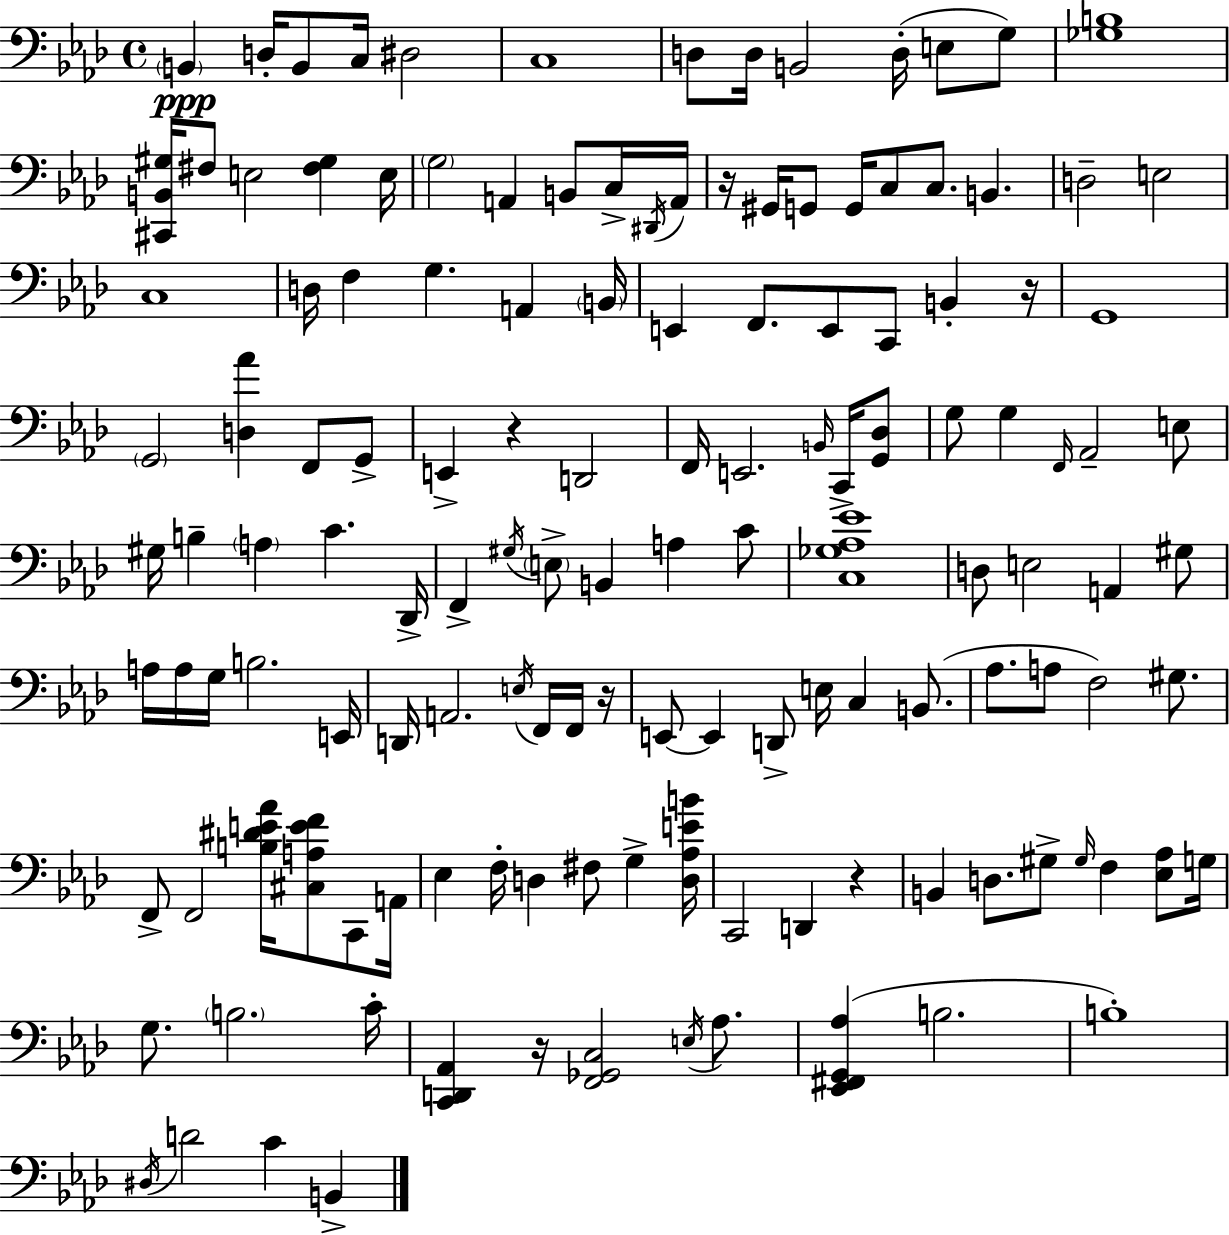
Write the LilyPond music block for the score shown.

{
  \clef bass
  \time 4/4
  \defaultTimeSignature
  \key aes \major
  \parenthesize b,4\ppp d16-. b,8 c16 dis2 | c1 | d8 d16 b,2 d16-.( e8 g8) | <ges b>1 | \break <cis, b, gis>16 fis8 e2 <fis gis>4 e16 | \parenthesize g2 a,4 b,8 c16-> \acciaccatura { dis,16 } a,16 | r16 gis,16 g,8 g,16 c8 c8. b,4. | d2-- e2 | \break c1 | d16 f4 g4. a,4 \parenthesize b,16 | e,4 f,8. e,8 c,8 b,4-. r16 | g,1 | \break \parenthesize g,2 <d aes'>4 f,8 g,8-> | e,4-> r4 d,2 | f,16 e,2. \grace { b,16 } c,16-> <g, des>8 | g8 g4 \grace { f,16 } aes,2-- e8 | \break gis16 b4-- \parenthesize a4 c'4. des,16-> | f,4-> \acciaccatura { gis16 } \parenthesize e8-> b,4 a4 c'8 | <c ges aes ees'>1 | d8 e2 a,4 gis8 | \break a16 a16 g16 b2. e,16 | d,16 a,2. \acciaccatura { e16 } f,16 f,16 r16 | e,8~ e,4 d,8-> e16 c4 b,8.( | aes8. a8 f2) gis8. | \break f,8-> f,2 <b dis' e' aes'>16 <cis a e' f'>8 c,8 a,16 | ees4 f16-. d4 fis8 g4-> <d aes e' b'>16 | c,2 d,4 r4 | b,4 d8. gis8-> \grace { gis16 } f4 <ees aes>8 g16 | \break g8. \parenthesize b2. c'16-. | <c, d, aes,>4 r16 <f, ges, c>2 \acciaccatura { e16 } aes8. | <ees, fis, g, aes>4( b2. | b1-.) | \break \acciaccatura { dis16 } d'2 c'4 b,4-> | \bar "|."
}